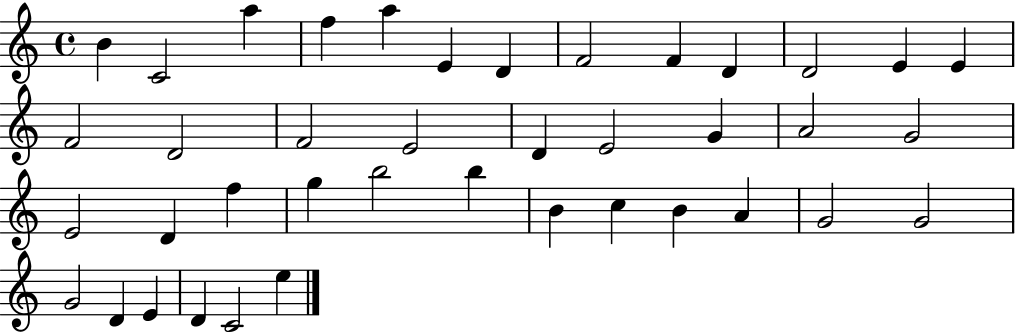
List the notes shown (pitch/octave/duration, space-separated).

B4/q C4/h A5/q F5/q A5/q E4/q D4/q F4/h F4/q D4/q D4/h E4/q E4/q F4/h D4/h F4/h E4/h D4/q E4/h G4/q A4/h G4/h E4/h D4/q F5/q G5/q B5/h B5/q B4/q C5/q B4/q A4/q G4/h G4/h G4/h D4/q E4/q D4/q C4/h E5/q